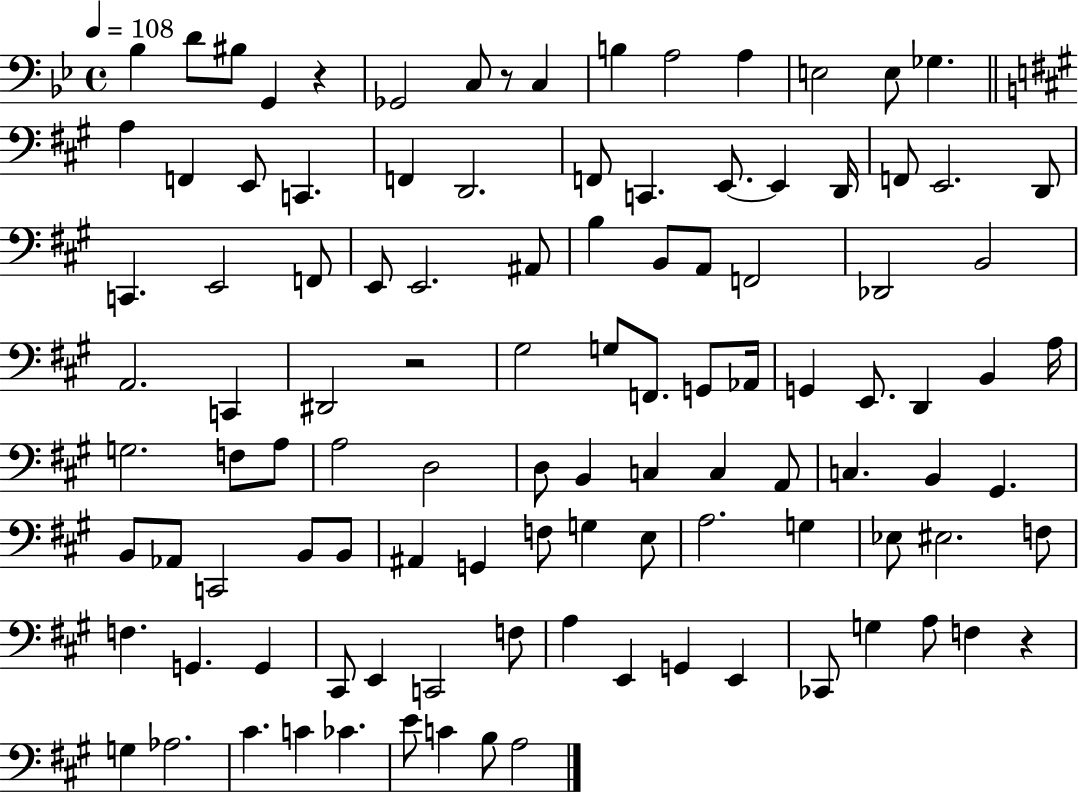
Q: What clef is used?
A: bass